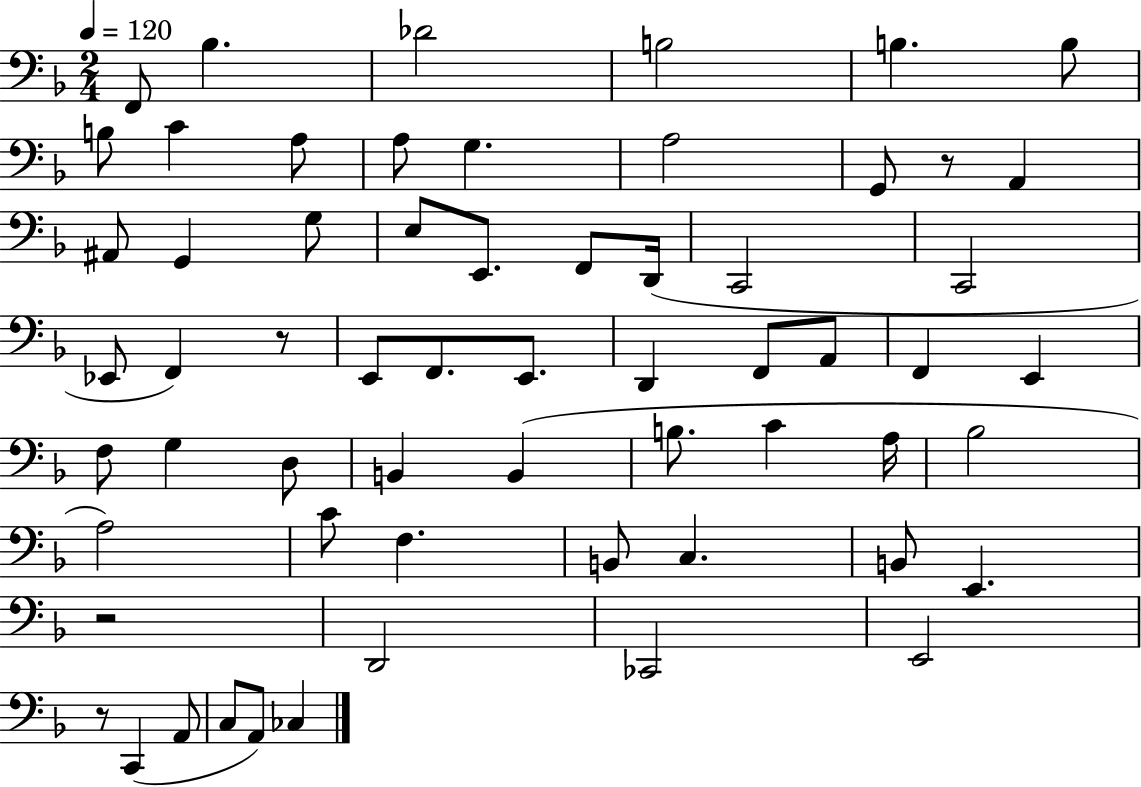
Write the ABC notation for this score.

X:1
T:
M:2/4
L:1/8
Q:1/4=120
K:F clef=bass
F,, B,3 | _D4 | =B,4 | =B,3 =B, |
=B, C2 A, | A, G,3 | A,4 | G,, z A,,2 |
^A,, G,,2 G, | E, E,,3/2 F,, (D,,/2 | C,,4 | C,,4 |
_E,, F,,2) z | E,, F,,3/2 E,,3/2 | D,,2 F,, A,, | F,,2 E,,2 |
F, G,2 D, | =B,,2 (=B,,2 | =B,3/2 C2 A,/2 | B,4 |
A,4) | C F,3 | =B,, C,3 | =B,, E,,3 |
z4 | D,,4 | _C,,4 | E,,4 |
z (C,,2 A,, | C, A,,) _C,2 |]